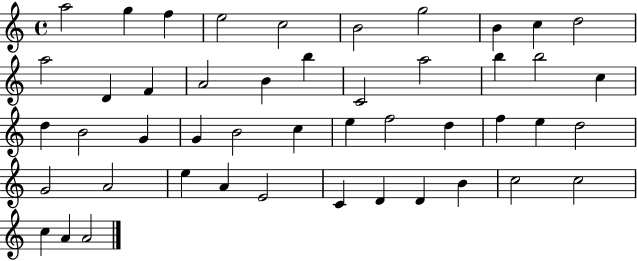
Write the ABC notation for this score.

X:1
T:
M:C
L:1/8
K:C
a4 g2 f2 | e4 c4 | B4 g4 | B2 c2 d4 |
a4 D2 F2 | A4 B2 b2 | C4 a4 | b2 b4 c2 |
d2 B4 G2 | G2 B4 c2 | e2 f4 d2 | f2 e2 d4 |
G4 A4 | e2 A2 E4 | C2 D2 D2 B2 | c4 c4 |
c2 A2 A4 |]